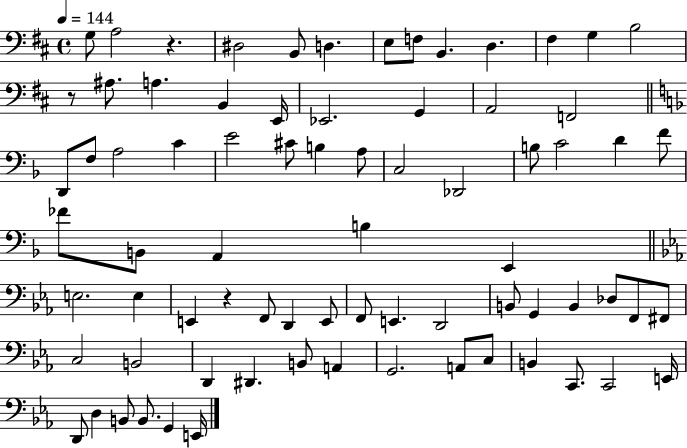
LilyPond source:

{
  \clef bass
  \time 4/4
  \defaultTimeSignature
  \key d \major
  \tempo 4 = 144
  g8 a2 r4. | dis2 b,8 d4. | e8 f8 b,4. d4. | fis4 g4 b2 | \break r8 ais8. a4. b,4 e,16 | ees,2. g,4 | a,2 f,2 | \bar "||" \break \key d \minor d,8 f8 a2 c'4 | e'2 cis'8 b4 a8 | c2 des,2 | b8 c'2 d'4 f'8 | \break fes'8 b,8 a,4 b4 e,4 | \bar "||" \break \key ees \major e2. e4 | e,4 r4 f,8 d,4 e,8 | f,8 e,4. d,2 | b,8 g,4 b,4 des8 f,8 fis,8 | \break c2 b,2 | d,4 dis,4. b,8 a,4 | g,2. a,8 c8 | b,4 c,8. c,2 e,16 | \break d,8 d4 b,8 b,8. g,4 e,16 | \bar "|."
}